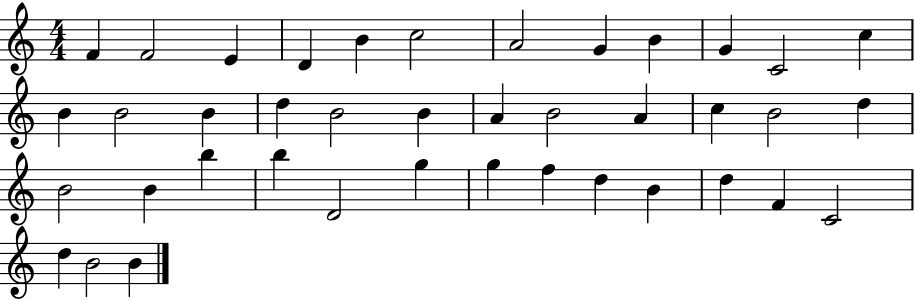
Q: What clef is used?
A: treble